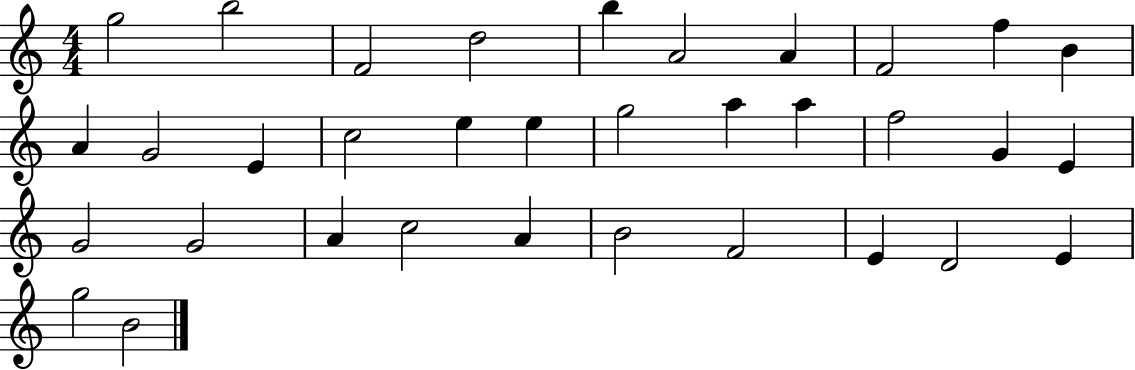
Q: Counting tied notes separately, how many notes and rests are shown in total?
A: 34